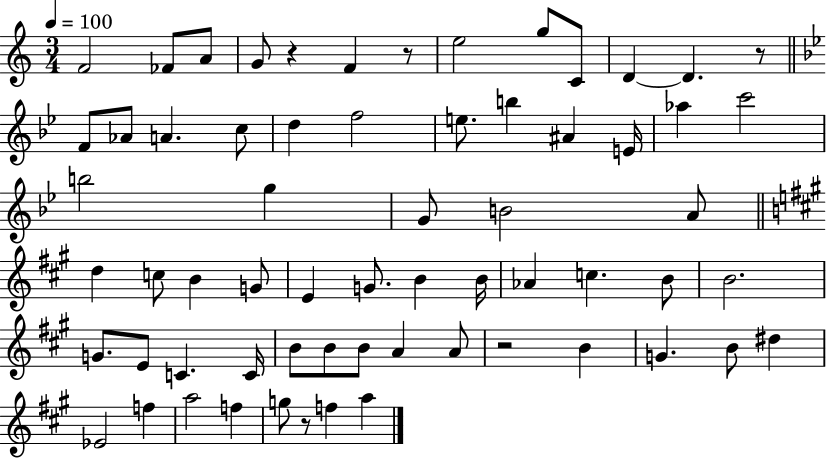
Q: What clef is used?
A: treble